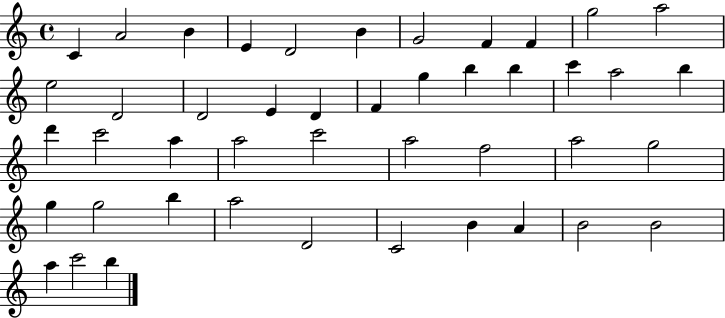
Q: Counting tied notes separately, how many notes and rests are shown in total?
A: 45